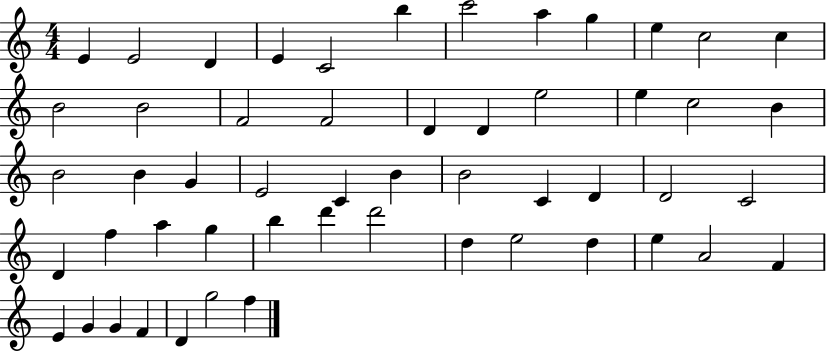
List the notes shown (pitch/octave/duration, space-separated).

E4/q E4/h D4/q E4/q C4/h B5/q C6/h A5/q G5/q E5/q C5/h C5/q B4/h B4/h F4/h F4/h D4/q D4/q E5/h E5/q C5/h B4/q B4/h B4/q G4/q E4/h C4/q B4/q B4/h C4/q D4/q D4/h C4/h D4/q F5/q A5/q G5/q B5/q D6/q D6/h D5/q E5/h D5/q E5/q A4/h F4/q E4/q G4/q G4/q F4/q D4/q G5/h F5/q